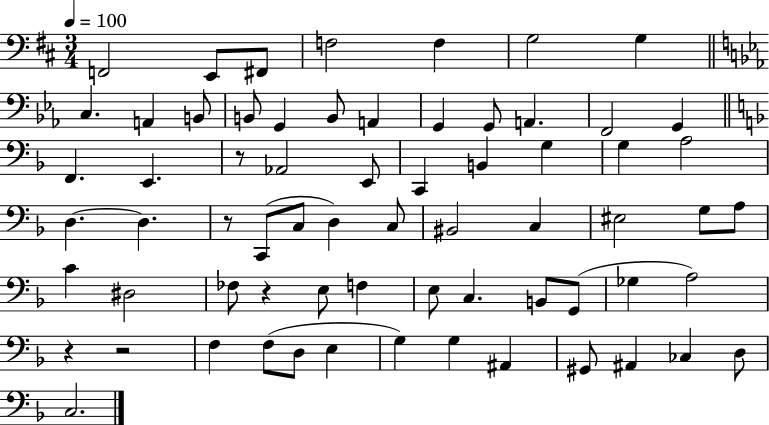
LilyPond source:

{
  \clef bass
  \numericTimeSignature
  \time 3/4
  \key d \major
  \tempo 4 = 100
  f,2 e,8 fis,8 | f2 f4 | g2 g4 | \bar "||" \break \key ees \major c4. a,4 b,8 | b,8 g,4 b,8 a,4 | g,4 g,8 a,4. | f,2 g,4 | \break \bar "||" \break \key f \major f,4. e,4. | r8 aes,2 e,8 | c,4 b,4 g4 | g4 a2 | \break d4.~ d4. | r8 c,8( c8 d4) c8 | bis,2 c4 | eis2 g8 a8 | \break c'4 dis2 | fes8 r4 e8 f4 | e8 c4. b,8 g,8( | ges4 a2) | \break r4 r2 | f4 f8( d8 e4 | g4) g4 ais,4 | gis,8 ais,4 ces4 d8 | \break c2. | \bar "|."
}